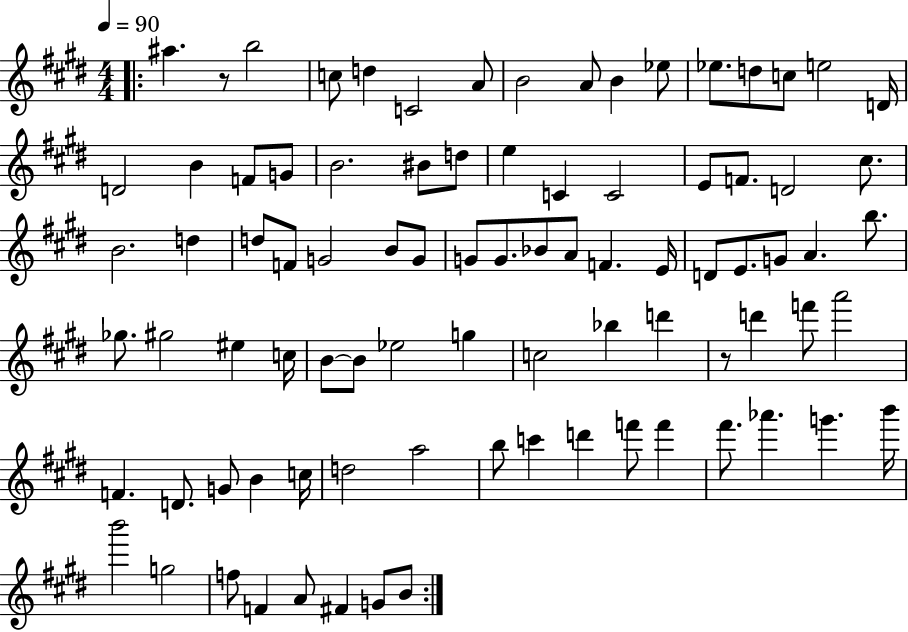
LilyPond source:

{
  \clef treble
  \numericTimeSignature
  \time 4/4
  \key e \major
  \tempo 4 = 90
  \repeat volta 2 { \bar ".|:" ais''4. r8 b''2 | c''8 d''4 c'2 a'8 | b'2 a'8 b'4 ees''8 | ees''8. d''8 c''8 e''2 d'16 | \break d'2 b'4 f'8 g'8 | b'2. bis'8 d''8 | e''4 c'4 c'2 | e'8 f'8. d'2 cis''8. | \break b'2. d''4 | d''8 f'8 g'2 b'8 g'8 | g'8 g'8. bes'8 a'8 f'4. e'16 | d'8 e'8. g'8 a'4. b''8. | \break ges''8. gis''2 eis''4 c''16 | b'8~ b'8 ees''2 g''4 | c''2 bes''4 d'''4 | r8 d'''4 f'''8 a'''2 | \break f'4. d'8. g'8 b'4 c''16 | d''2 a''2 | b''8 c'''4 d'''4 f'''8 f'''4 | fis'''8. aes'''4. g'''4. b'''16 | \break b'''2 g''2 | f''8 f'4 a'8 fis'4 g'8 b'8 | }
}